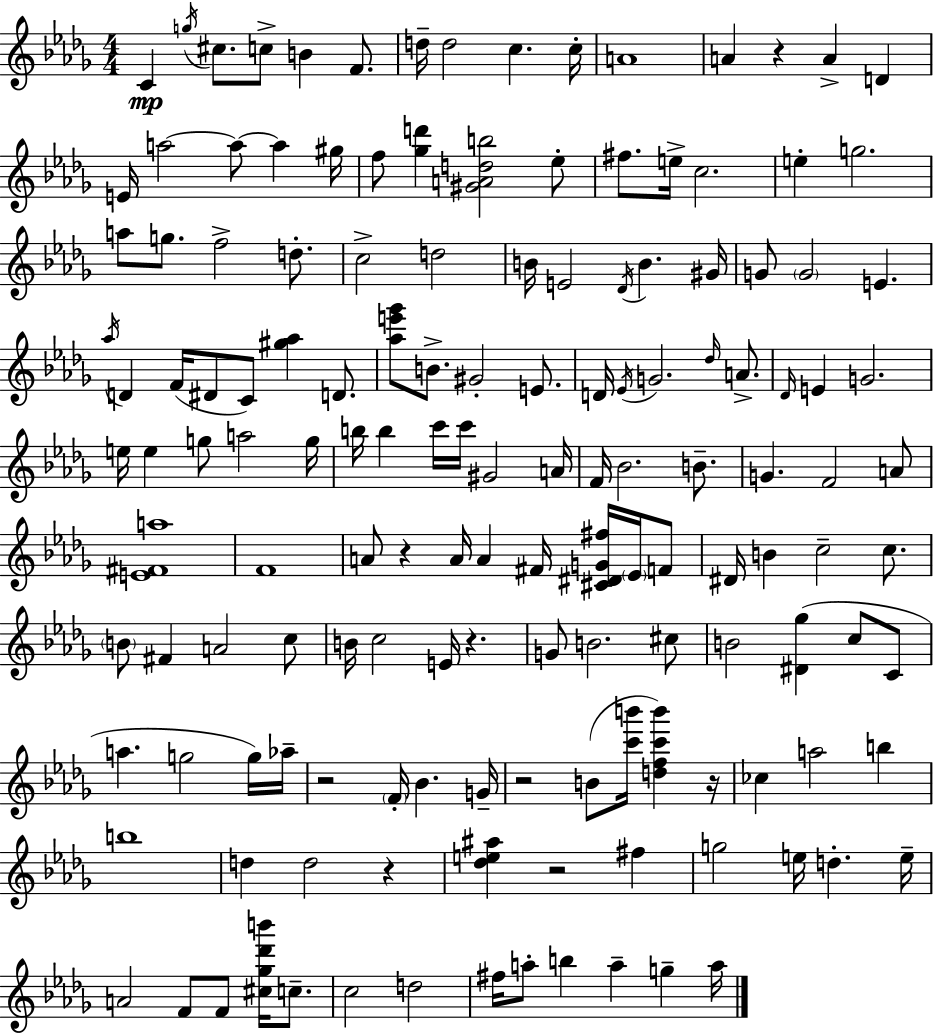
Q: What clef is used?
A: treble